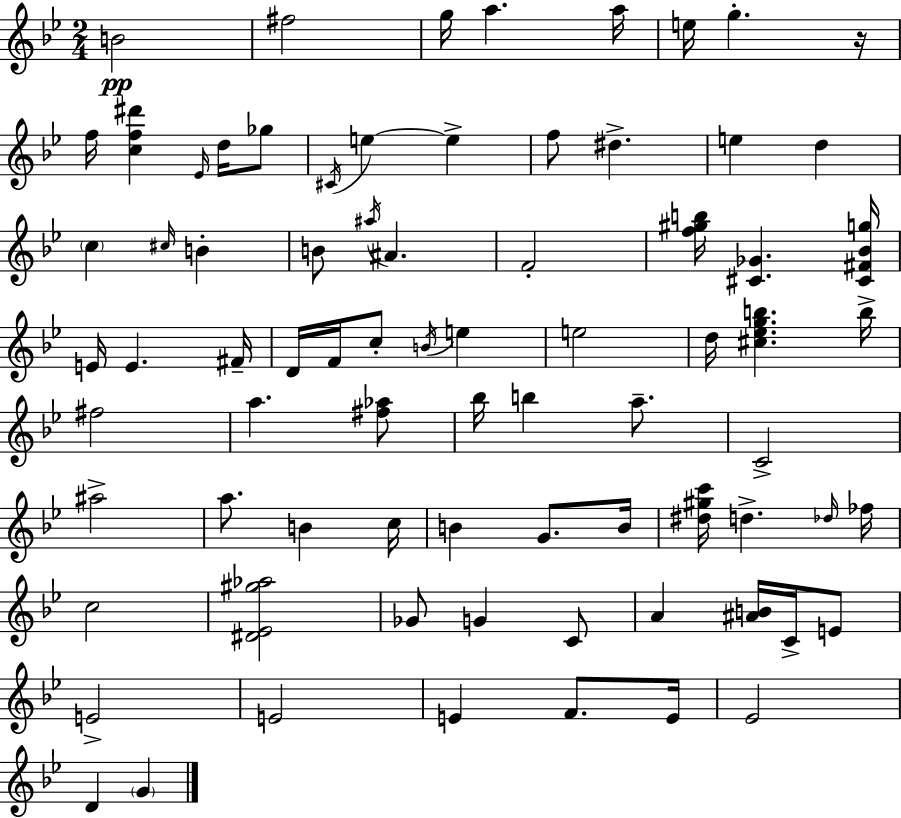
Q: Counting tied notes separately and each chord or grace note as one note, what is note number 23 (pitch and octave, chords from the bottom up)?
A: B4